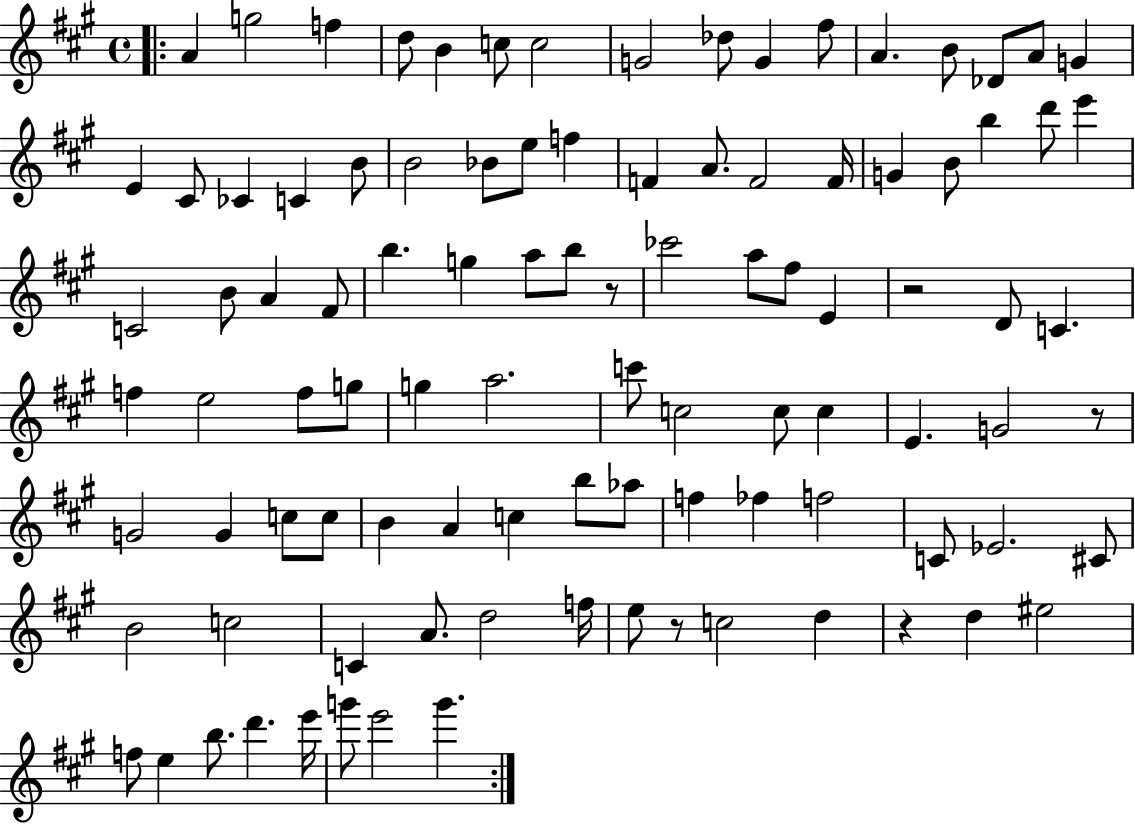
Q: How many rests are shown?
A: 5